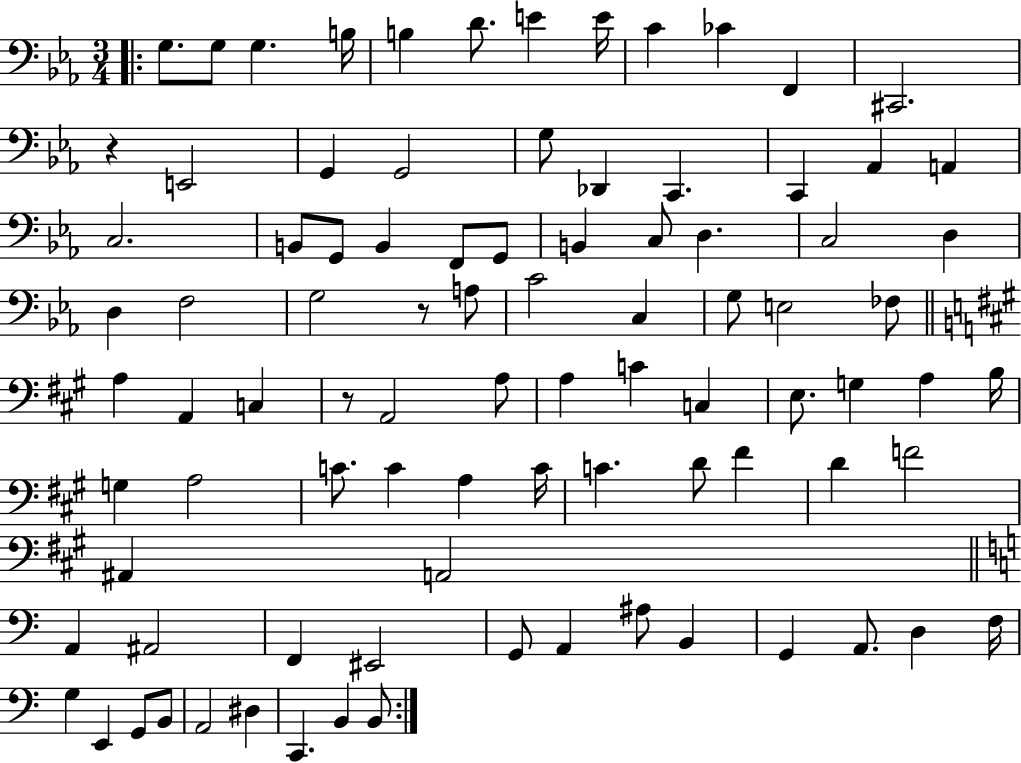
G3/e. G3/e G3/q. B3/s B3/q D4/e. E4/q E4/s C4/q Cb4/q F2/q C#2/h. R/q E2/h G2/q G2/h G3/e Db2/q C2/q. C2/q Ab2/q A2/q C3/h. B2/e G2/e B2/q F2/e G2/e B2/q C3/e D3/q. C3/h D3/q D3/q F3/h G3/h R/e A3/e C4/h C3/q G3/e E3/h Fb3/e A3/q A2/q C3/q R/e A2/h A3/e A3/q C4/q C3/q E3/e. G3/q A3/q B3/s G3/q A3/h C4/e. C4/q A3/q C4/s C4/q. D4/e F#4/q D4/q F4/h A#2/q A2/h A2/q A#2/h F2/q E#2/h G2/e A2/q A#3/e B2/q G2/q A2/e. D3/q F3/s G3/q E2/q G2/e B2/e A2/h D#3/q C2/q. B2/q B2/e